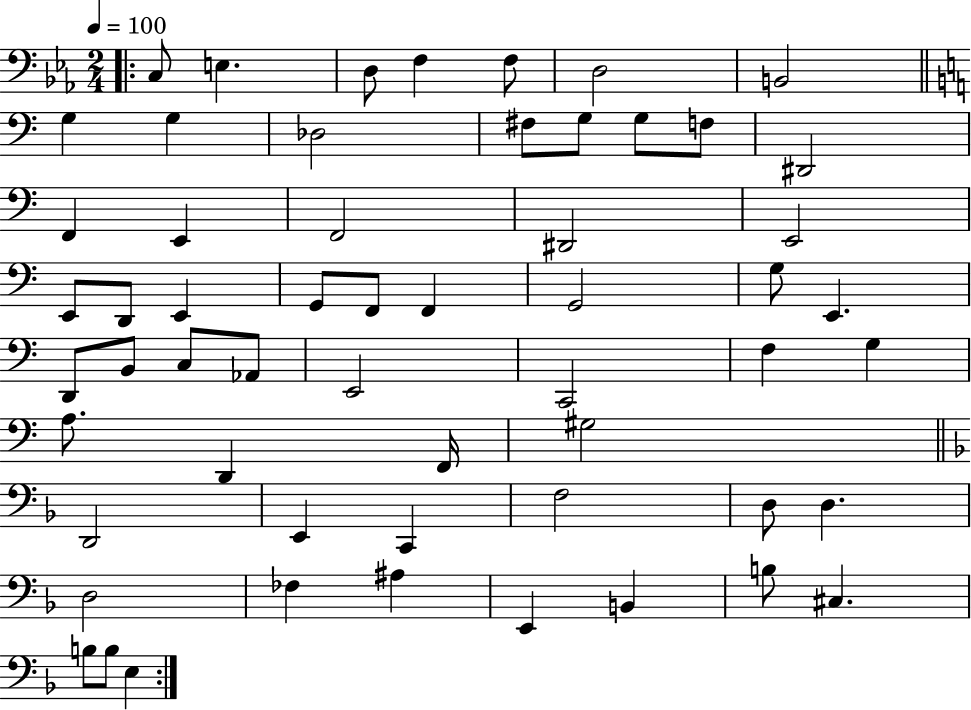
X:1
T:
M:2/4
L:1/8
Q:1/4=100
K:Eb clef=bass
|: C, =E,3 | D, F,2 F, | D,4 | =B,,4 ||
K:Am clef=bass
G,2 G,2 | _D,4 | ^F, G, G, =F, | ^D,,4 |
F,,2 E,,2 | F,,4 | ^D,,4 | E,,4 |
E,, D,, E,,2 | G,, F,, F,,2 | G,,4 | G, E,,3 |
D,, B,, C, _A,, | E,,4 | C,,4 | F,2 G,2 |
A,3/2 D,,2 F,,/2 | ^G,4 ||
K:F clef=bass
D,,4 | E,,2 C,,2 | F,4 | D, D,3 |
D,4 | _F,2 ^A,2 | E,,2 =B,,2 | =B, ^C,3 |
=B, =B, E,2 :|